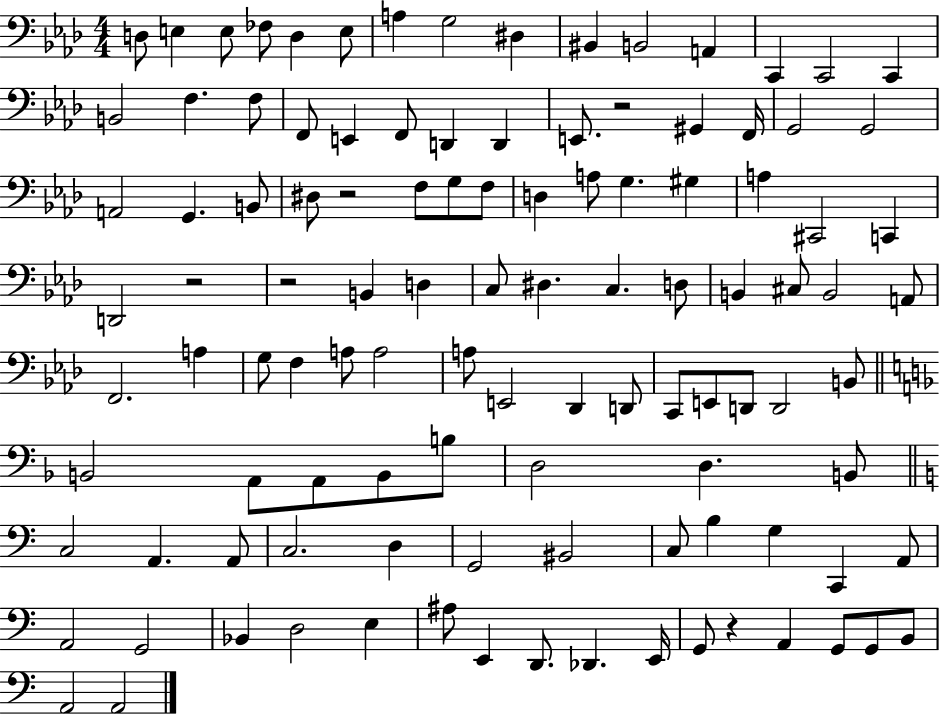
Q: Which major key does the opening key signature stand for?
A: Ab major